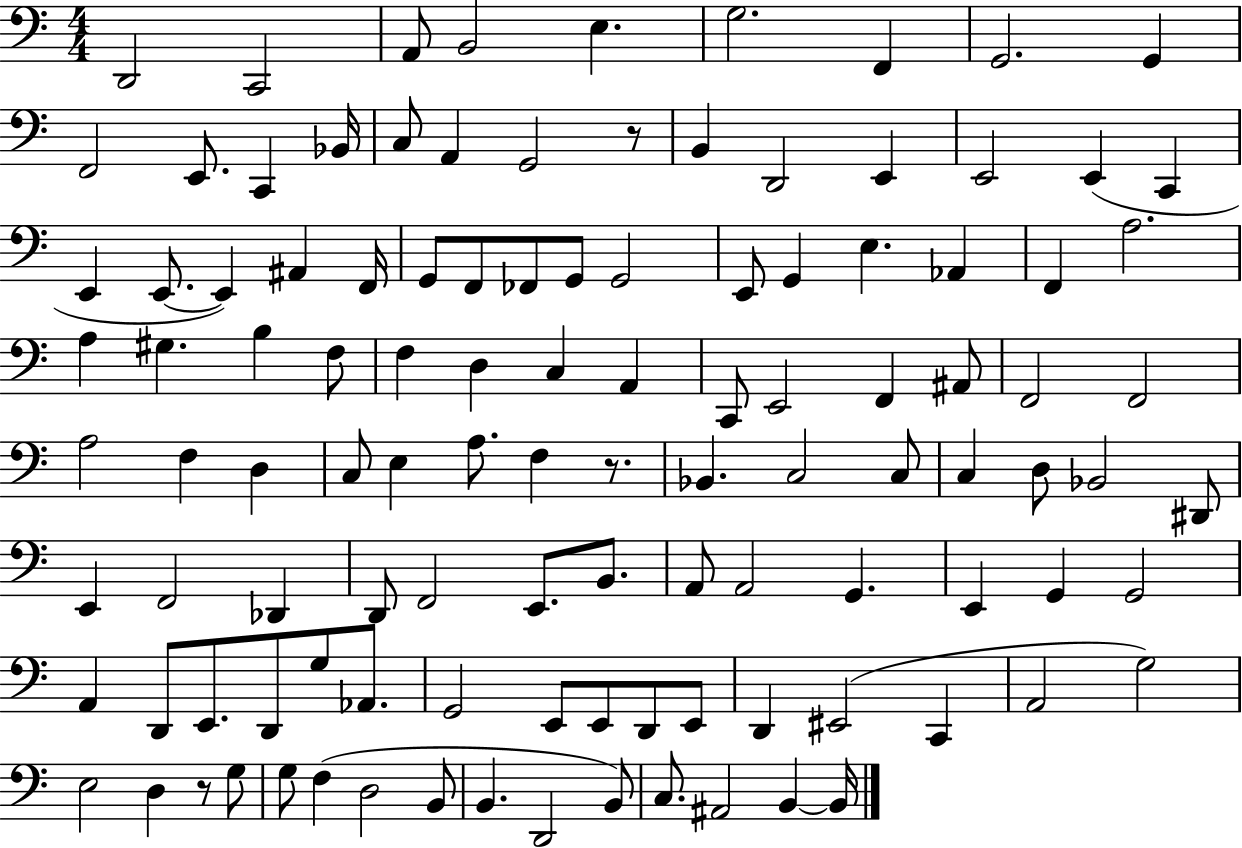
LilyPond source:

{
  \clef bass
  \numericTimeSignature
  \time 4/4
  \key c \major
  d,2 c,2 | a,8 b,2 e4. | g2. f,4 | g,2. g,4 | \break f,2 e,8. c,4 bes,16 | c8 a,4 g,2 r8 | b,4 d,2 e,4 | e,2 e,4( c,4 | \break e,4 e,8.~ e,4) ais,4 f,16 | g,8 f,8 fes,8 g,8 g,2 | e,8 g,4 e4. aes,4 | f,4 a2. | \break a4 gis4. b4 f8 | f4 d4 c4 a,4 | c,8 e,2 f,4 ais,8 | f,2 f,2 | \break a2 f4 d4 | c8 e4 a8. f4 r8. | bes,4. c2 c8 | c4 d8 bes,2 dis,8 | \break e,4 f,2 des,4 | d,8 f,2 e,8. b,8. | a,8 a,2 g,4. | e,4 g,4 g,2 | \break a,4 d,8 e,8. d,8 g8 aes,8. | g,2 e,8 e,8 d,8 e,8 | d,4 eis,2( c,4 | a,2 g2) | \break e2 d4 r8 g8 | g8 f4( d2 b,8 | b,4. d,2 b,8) | c8. ais,2 b,4~ b,16 | \break \bar "|."
}